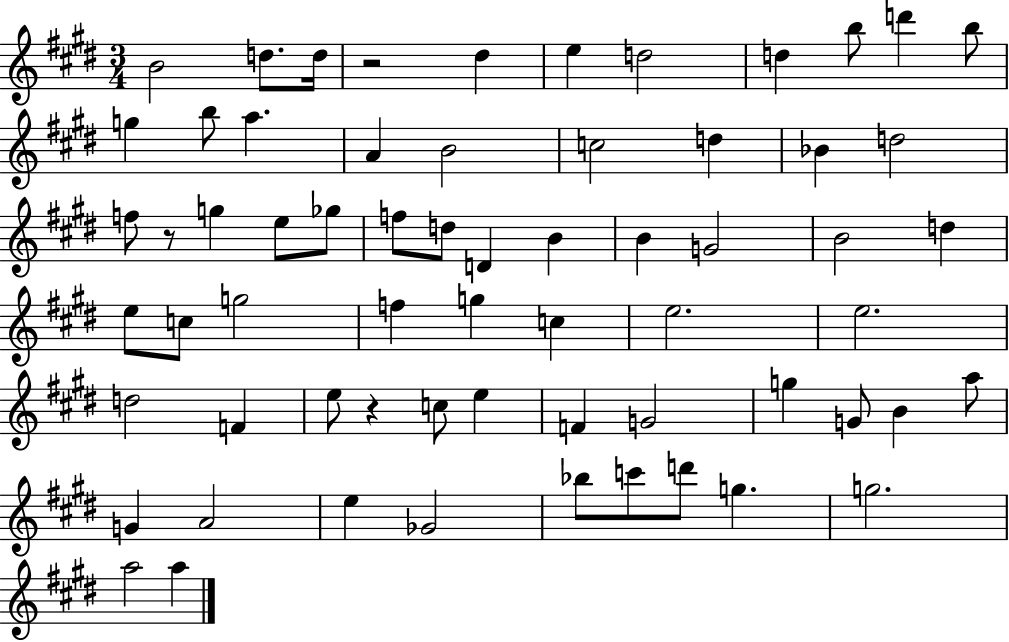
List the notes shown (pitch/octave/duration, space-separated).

B4/h D5/e. D5/s R/h D#5/q E5/q D5/h D5/q B5/e D6/q B5/e G5/q B5/e A5/q. A4/q B4/h C5/h D5/q Bb4/q D5/h F5/e R/e G5/q E5/e Gb5/e F5/e D5/e D4/q B4/q B4/q G4/h B4/h D5/q E5/e C5/e G5/h F5/q G5/q C5/q E5/h. E5/h. D5/h F4/q E5/e R/q C5/e E5/q F4/q G4/h G5/q G4/e B4/q A5/e G4/q A4/h E5/q Gb4/h Bb5/e C6/e D6/e G5/q. G5/h. A5/h A5/q